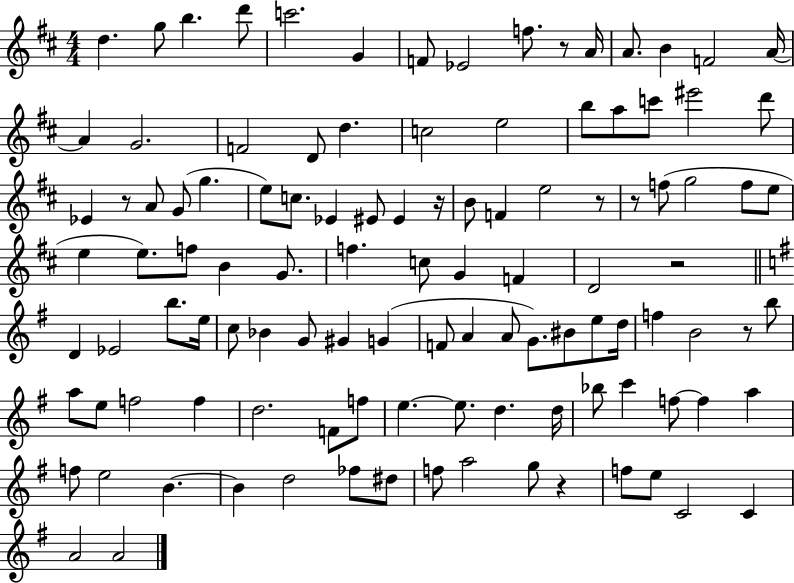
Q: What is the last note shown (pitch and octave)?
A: A4